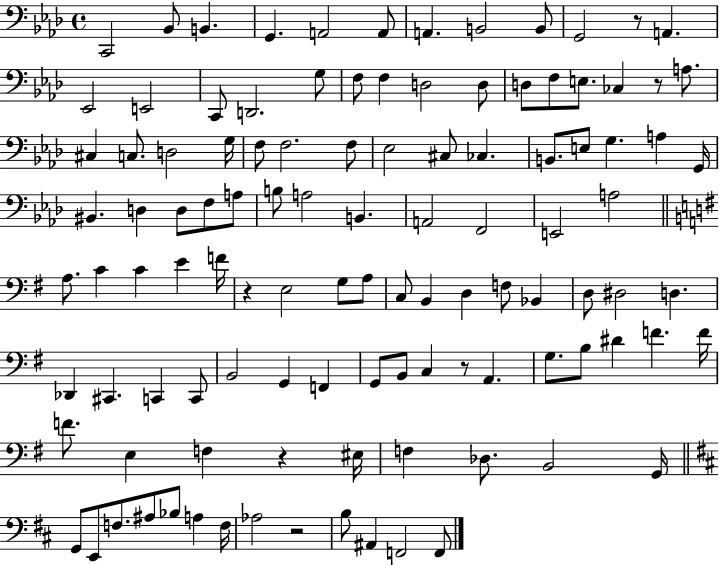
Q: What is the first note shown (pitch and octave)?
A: C2